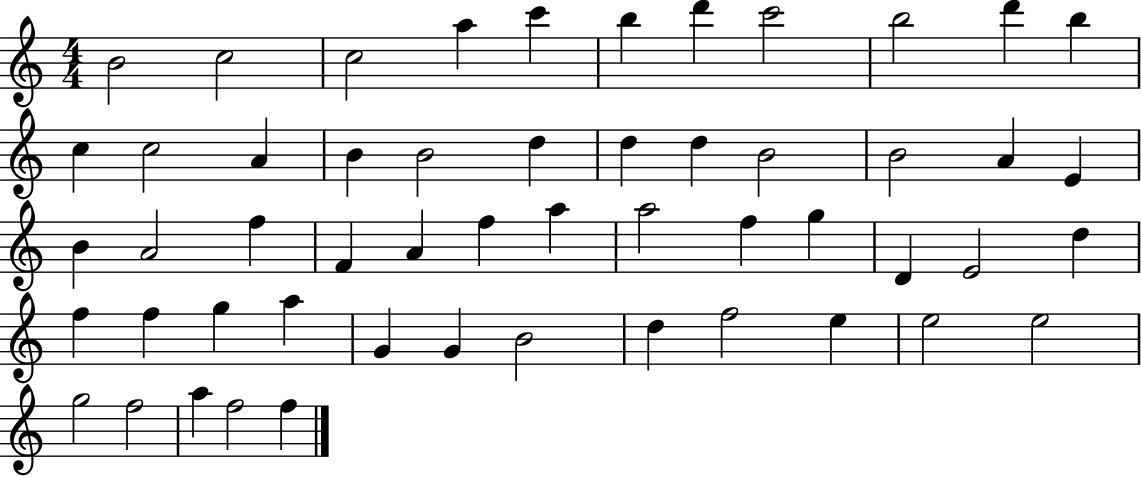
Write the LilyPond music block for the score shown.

{
  \clef treble
  \numericTimeSignature
  \time 4/4
  \key c \major
  b'2 c''2 | c''2 a''4 c'''4 | b''4 d'''4 c'''2 | b''2 d'''4 b''4 | \break c''4 c''2 a'4 | b'4 b'2 d''4 | d''4 d''4 b'2 | b'2 a'4 e'4 | \break b'4 a'2 f''4 | f'4 a'4 f''4 a''4 | a''2 f''4 g''4 | d'4 e'2 d''4 | \break f''4 f''4 g''4 a''4 | g'4 g'4 b'2 | d''4 f''2 e''4 | e''2 e''2 | \break g''2 f''2 | a''4 f''2 f''4 | \bar "|."
}